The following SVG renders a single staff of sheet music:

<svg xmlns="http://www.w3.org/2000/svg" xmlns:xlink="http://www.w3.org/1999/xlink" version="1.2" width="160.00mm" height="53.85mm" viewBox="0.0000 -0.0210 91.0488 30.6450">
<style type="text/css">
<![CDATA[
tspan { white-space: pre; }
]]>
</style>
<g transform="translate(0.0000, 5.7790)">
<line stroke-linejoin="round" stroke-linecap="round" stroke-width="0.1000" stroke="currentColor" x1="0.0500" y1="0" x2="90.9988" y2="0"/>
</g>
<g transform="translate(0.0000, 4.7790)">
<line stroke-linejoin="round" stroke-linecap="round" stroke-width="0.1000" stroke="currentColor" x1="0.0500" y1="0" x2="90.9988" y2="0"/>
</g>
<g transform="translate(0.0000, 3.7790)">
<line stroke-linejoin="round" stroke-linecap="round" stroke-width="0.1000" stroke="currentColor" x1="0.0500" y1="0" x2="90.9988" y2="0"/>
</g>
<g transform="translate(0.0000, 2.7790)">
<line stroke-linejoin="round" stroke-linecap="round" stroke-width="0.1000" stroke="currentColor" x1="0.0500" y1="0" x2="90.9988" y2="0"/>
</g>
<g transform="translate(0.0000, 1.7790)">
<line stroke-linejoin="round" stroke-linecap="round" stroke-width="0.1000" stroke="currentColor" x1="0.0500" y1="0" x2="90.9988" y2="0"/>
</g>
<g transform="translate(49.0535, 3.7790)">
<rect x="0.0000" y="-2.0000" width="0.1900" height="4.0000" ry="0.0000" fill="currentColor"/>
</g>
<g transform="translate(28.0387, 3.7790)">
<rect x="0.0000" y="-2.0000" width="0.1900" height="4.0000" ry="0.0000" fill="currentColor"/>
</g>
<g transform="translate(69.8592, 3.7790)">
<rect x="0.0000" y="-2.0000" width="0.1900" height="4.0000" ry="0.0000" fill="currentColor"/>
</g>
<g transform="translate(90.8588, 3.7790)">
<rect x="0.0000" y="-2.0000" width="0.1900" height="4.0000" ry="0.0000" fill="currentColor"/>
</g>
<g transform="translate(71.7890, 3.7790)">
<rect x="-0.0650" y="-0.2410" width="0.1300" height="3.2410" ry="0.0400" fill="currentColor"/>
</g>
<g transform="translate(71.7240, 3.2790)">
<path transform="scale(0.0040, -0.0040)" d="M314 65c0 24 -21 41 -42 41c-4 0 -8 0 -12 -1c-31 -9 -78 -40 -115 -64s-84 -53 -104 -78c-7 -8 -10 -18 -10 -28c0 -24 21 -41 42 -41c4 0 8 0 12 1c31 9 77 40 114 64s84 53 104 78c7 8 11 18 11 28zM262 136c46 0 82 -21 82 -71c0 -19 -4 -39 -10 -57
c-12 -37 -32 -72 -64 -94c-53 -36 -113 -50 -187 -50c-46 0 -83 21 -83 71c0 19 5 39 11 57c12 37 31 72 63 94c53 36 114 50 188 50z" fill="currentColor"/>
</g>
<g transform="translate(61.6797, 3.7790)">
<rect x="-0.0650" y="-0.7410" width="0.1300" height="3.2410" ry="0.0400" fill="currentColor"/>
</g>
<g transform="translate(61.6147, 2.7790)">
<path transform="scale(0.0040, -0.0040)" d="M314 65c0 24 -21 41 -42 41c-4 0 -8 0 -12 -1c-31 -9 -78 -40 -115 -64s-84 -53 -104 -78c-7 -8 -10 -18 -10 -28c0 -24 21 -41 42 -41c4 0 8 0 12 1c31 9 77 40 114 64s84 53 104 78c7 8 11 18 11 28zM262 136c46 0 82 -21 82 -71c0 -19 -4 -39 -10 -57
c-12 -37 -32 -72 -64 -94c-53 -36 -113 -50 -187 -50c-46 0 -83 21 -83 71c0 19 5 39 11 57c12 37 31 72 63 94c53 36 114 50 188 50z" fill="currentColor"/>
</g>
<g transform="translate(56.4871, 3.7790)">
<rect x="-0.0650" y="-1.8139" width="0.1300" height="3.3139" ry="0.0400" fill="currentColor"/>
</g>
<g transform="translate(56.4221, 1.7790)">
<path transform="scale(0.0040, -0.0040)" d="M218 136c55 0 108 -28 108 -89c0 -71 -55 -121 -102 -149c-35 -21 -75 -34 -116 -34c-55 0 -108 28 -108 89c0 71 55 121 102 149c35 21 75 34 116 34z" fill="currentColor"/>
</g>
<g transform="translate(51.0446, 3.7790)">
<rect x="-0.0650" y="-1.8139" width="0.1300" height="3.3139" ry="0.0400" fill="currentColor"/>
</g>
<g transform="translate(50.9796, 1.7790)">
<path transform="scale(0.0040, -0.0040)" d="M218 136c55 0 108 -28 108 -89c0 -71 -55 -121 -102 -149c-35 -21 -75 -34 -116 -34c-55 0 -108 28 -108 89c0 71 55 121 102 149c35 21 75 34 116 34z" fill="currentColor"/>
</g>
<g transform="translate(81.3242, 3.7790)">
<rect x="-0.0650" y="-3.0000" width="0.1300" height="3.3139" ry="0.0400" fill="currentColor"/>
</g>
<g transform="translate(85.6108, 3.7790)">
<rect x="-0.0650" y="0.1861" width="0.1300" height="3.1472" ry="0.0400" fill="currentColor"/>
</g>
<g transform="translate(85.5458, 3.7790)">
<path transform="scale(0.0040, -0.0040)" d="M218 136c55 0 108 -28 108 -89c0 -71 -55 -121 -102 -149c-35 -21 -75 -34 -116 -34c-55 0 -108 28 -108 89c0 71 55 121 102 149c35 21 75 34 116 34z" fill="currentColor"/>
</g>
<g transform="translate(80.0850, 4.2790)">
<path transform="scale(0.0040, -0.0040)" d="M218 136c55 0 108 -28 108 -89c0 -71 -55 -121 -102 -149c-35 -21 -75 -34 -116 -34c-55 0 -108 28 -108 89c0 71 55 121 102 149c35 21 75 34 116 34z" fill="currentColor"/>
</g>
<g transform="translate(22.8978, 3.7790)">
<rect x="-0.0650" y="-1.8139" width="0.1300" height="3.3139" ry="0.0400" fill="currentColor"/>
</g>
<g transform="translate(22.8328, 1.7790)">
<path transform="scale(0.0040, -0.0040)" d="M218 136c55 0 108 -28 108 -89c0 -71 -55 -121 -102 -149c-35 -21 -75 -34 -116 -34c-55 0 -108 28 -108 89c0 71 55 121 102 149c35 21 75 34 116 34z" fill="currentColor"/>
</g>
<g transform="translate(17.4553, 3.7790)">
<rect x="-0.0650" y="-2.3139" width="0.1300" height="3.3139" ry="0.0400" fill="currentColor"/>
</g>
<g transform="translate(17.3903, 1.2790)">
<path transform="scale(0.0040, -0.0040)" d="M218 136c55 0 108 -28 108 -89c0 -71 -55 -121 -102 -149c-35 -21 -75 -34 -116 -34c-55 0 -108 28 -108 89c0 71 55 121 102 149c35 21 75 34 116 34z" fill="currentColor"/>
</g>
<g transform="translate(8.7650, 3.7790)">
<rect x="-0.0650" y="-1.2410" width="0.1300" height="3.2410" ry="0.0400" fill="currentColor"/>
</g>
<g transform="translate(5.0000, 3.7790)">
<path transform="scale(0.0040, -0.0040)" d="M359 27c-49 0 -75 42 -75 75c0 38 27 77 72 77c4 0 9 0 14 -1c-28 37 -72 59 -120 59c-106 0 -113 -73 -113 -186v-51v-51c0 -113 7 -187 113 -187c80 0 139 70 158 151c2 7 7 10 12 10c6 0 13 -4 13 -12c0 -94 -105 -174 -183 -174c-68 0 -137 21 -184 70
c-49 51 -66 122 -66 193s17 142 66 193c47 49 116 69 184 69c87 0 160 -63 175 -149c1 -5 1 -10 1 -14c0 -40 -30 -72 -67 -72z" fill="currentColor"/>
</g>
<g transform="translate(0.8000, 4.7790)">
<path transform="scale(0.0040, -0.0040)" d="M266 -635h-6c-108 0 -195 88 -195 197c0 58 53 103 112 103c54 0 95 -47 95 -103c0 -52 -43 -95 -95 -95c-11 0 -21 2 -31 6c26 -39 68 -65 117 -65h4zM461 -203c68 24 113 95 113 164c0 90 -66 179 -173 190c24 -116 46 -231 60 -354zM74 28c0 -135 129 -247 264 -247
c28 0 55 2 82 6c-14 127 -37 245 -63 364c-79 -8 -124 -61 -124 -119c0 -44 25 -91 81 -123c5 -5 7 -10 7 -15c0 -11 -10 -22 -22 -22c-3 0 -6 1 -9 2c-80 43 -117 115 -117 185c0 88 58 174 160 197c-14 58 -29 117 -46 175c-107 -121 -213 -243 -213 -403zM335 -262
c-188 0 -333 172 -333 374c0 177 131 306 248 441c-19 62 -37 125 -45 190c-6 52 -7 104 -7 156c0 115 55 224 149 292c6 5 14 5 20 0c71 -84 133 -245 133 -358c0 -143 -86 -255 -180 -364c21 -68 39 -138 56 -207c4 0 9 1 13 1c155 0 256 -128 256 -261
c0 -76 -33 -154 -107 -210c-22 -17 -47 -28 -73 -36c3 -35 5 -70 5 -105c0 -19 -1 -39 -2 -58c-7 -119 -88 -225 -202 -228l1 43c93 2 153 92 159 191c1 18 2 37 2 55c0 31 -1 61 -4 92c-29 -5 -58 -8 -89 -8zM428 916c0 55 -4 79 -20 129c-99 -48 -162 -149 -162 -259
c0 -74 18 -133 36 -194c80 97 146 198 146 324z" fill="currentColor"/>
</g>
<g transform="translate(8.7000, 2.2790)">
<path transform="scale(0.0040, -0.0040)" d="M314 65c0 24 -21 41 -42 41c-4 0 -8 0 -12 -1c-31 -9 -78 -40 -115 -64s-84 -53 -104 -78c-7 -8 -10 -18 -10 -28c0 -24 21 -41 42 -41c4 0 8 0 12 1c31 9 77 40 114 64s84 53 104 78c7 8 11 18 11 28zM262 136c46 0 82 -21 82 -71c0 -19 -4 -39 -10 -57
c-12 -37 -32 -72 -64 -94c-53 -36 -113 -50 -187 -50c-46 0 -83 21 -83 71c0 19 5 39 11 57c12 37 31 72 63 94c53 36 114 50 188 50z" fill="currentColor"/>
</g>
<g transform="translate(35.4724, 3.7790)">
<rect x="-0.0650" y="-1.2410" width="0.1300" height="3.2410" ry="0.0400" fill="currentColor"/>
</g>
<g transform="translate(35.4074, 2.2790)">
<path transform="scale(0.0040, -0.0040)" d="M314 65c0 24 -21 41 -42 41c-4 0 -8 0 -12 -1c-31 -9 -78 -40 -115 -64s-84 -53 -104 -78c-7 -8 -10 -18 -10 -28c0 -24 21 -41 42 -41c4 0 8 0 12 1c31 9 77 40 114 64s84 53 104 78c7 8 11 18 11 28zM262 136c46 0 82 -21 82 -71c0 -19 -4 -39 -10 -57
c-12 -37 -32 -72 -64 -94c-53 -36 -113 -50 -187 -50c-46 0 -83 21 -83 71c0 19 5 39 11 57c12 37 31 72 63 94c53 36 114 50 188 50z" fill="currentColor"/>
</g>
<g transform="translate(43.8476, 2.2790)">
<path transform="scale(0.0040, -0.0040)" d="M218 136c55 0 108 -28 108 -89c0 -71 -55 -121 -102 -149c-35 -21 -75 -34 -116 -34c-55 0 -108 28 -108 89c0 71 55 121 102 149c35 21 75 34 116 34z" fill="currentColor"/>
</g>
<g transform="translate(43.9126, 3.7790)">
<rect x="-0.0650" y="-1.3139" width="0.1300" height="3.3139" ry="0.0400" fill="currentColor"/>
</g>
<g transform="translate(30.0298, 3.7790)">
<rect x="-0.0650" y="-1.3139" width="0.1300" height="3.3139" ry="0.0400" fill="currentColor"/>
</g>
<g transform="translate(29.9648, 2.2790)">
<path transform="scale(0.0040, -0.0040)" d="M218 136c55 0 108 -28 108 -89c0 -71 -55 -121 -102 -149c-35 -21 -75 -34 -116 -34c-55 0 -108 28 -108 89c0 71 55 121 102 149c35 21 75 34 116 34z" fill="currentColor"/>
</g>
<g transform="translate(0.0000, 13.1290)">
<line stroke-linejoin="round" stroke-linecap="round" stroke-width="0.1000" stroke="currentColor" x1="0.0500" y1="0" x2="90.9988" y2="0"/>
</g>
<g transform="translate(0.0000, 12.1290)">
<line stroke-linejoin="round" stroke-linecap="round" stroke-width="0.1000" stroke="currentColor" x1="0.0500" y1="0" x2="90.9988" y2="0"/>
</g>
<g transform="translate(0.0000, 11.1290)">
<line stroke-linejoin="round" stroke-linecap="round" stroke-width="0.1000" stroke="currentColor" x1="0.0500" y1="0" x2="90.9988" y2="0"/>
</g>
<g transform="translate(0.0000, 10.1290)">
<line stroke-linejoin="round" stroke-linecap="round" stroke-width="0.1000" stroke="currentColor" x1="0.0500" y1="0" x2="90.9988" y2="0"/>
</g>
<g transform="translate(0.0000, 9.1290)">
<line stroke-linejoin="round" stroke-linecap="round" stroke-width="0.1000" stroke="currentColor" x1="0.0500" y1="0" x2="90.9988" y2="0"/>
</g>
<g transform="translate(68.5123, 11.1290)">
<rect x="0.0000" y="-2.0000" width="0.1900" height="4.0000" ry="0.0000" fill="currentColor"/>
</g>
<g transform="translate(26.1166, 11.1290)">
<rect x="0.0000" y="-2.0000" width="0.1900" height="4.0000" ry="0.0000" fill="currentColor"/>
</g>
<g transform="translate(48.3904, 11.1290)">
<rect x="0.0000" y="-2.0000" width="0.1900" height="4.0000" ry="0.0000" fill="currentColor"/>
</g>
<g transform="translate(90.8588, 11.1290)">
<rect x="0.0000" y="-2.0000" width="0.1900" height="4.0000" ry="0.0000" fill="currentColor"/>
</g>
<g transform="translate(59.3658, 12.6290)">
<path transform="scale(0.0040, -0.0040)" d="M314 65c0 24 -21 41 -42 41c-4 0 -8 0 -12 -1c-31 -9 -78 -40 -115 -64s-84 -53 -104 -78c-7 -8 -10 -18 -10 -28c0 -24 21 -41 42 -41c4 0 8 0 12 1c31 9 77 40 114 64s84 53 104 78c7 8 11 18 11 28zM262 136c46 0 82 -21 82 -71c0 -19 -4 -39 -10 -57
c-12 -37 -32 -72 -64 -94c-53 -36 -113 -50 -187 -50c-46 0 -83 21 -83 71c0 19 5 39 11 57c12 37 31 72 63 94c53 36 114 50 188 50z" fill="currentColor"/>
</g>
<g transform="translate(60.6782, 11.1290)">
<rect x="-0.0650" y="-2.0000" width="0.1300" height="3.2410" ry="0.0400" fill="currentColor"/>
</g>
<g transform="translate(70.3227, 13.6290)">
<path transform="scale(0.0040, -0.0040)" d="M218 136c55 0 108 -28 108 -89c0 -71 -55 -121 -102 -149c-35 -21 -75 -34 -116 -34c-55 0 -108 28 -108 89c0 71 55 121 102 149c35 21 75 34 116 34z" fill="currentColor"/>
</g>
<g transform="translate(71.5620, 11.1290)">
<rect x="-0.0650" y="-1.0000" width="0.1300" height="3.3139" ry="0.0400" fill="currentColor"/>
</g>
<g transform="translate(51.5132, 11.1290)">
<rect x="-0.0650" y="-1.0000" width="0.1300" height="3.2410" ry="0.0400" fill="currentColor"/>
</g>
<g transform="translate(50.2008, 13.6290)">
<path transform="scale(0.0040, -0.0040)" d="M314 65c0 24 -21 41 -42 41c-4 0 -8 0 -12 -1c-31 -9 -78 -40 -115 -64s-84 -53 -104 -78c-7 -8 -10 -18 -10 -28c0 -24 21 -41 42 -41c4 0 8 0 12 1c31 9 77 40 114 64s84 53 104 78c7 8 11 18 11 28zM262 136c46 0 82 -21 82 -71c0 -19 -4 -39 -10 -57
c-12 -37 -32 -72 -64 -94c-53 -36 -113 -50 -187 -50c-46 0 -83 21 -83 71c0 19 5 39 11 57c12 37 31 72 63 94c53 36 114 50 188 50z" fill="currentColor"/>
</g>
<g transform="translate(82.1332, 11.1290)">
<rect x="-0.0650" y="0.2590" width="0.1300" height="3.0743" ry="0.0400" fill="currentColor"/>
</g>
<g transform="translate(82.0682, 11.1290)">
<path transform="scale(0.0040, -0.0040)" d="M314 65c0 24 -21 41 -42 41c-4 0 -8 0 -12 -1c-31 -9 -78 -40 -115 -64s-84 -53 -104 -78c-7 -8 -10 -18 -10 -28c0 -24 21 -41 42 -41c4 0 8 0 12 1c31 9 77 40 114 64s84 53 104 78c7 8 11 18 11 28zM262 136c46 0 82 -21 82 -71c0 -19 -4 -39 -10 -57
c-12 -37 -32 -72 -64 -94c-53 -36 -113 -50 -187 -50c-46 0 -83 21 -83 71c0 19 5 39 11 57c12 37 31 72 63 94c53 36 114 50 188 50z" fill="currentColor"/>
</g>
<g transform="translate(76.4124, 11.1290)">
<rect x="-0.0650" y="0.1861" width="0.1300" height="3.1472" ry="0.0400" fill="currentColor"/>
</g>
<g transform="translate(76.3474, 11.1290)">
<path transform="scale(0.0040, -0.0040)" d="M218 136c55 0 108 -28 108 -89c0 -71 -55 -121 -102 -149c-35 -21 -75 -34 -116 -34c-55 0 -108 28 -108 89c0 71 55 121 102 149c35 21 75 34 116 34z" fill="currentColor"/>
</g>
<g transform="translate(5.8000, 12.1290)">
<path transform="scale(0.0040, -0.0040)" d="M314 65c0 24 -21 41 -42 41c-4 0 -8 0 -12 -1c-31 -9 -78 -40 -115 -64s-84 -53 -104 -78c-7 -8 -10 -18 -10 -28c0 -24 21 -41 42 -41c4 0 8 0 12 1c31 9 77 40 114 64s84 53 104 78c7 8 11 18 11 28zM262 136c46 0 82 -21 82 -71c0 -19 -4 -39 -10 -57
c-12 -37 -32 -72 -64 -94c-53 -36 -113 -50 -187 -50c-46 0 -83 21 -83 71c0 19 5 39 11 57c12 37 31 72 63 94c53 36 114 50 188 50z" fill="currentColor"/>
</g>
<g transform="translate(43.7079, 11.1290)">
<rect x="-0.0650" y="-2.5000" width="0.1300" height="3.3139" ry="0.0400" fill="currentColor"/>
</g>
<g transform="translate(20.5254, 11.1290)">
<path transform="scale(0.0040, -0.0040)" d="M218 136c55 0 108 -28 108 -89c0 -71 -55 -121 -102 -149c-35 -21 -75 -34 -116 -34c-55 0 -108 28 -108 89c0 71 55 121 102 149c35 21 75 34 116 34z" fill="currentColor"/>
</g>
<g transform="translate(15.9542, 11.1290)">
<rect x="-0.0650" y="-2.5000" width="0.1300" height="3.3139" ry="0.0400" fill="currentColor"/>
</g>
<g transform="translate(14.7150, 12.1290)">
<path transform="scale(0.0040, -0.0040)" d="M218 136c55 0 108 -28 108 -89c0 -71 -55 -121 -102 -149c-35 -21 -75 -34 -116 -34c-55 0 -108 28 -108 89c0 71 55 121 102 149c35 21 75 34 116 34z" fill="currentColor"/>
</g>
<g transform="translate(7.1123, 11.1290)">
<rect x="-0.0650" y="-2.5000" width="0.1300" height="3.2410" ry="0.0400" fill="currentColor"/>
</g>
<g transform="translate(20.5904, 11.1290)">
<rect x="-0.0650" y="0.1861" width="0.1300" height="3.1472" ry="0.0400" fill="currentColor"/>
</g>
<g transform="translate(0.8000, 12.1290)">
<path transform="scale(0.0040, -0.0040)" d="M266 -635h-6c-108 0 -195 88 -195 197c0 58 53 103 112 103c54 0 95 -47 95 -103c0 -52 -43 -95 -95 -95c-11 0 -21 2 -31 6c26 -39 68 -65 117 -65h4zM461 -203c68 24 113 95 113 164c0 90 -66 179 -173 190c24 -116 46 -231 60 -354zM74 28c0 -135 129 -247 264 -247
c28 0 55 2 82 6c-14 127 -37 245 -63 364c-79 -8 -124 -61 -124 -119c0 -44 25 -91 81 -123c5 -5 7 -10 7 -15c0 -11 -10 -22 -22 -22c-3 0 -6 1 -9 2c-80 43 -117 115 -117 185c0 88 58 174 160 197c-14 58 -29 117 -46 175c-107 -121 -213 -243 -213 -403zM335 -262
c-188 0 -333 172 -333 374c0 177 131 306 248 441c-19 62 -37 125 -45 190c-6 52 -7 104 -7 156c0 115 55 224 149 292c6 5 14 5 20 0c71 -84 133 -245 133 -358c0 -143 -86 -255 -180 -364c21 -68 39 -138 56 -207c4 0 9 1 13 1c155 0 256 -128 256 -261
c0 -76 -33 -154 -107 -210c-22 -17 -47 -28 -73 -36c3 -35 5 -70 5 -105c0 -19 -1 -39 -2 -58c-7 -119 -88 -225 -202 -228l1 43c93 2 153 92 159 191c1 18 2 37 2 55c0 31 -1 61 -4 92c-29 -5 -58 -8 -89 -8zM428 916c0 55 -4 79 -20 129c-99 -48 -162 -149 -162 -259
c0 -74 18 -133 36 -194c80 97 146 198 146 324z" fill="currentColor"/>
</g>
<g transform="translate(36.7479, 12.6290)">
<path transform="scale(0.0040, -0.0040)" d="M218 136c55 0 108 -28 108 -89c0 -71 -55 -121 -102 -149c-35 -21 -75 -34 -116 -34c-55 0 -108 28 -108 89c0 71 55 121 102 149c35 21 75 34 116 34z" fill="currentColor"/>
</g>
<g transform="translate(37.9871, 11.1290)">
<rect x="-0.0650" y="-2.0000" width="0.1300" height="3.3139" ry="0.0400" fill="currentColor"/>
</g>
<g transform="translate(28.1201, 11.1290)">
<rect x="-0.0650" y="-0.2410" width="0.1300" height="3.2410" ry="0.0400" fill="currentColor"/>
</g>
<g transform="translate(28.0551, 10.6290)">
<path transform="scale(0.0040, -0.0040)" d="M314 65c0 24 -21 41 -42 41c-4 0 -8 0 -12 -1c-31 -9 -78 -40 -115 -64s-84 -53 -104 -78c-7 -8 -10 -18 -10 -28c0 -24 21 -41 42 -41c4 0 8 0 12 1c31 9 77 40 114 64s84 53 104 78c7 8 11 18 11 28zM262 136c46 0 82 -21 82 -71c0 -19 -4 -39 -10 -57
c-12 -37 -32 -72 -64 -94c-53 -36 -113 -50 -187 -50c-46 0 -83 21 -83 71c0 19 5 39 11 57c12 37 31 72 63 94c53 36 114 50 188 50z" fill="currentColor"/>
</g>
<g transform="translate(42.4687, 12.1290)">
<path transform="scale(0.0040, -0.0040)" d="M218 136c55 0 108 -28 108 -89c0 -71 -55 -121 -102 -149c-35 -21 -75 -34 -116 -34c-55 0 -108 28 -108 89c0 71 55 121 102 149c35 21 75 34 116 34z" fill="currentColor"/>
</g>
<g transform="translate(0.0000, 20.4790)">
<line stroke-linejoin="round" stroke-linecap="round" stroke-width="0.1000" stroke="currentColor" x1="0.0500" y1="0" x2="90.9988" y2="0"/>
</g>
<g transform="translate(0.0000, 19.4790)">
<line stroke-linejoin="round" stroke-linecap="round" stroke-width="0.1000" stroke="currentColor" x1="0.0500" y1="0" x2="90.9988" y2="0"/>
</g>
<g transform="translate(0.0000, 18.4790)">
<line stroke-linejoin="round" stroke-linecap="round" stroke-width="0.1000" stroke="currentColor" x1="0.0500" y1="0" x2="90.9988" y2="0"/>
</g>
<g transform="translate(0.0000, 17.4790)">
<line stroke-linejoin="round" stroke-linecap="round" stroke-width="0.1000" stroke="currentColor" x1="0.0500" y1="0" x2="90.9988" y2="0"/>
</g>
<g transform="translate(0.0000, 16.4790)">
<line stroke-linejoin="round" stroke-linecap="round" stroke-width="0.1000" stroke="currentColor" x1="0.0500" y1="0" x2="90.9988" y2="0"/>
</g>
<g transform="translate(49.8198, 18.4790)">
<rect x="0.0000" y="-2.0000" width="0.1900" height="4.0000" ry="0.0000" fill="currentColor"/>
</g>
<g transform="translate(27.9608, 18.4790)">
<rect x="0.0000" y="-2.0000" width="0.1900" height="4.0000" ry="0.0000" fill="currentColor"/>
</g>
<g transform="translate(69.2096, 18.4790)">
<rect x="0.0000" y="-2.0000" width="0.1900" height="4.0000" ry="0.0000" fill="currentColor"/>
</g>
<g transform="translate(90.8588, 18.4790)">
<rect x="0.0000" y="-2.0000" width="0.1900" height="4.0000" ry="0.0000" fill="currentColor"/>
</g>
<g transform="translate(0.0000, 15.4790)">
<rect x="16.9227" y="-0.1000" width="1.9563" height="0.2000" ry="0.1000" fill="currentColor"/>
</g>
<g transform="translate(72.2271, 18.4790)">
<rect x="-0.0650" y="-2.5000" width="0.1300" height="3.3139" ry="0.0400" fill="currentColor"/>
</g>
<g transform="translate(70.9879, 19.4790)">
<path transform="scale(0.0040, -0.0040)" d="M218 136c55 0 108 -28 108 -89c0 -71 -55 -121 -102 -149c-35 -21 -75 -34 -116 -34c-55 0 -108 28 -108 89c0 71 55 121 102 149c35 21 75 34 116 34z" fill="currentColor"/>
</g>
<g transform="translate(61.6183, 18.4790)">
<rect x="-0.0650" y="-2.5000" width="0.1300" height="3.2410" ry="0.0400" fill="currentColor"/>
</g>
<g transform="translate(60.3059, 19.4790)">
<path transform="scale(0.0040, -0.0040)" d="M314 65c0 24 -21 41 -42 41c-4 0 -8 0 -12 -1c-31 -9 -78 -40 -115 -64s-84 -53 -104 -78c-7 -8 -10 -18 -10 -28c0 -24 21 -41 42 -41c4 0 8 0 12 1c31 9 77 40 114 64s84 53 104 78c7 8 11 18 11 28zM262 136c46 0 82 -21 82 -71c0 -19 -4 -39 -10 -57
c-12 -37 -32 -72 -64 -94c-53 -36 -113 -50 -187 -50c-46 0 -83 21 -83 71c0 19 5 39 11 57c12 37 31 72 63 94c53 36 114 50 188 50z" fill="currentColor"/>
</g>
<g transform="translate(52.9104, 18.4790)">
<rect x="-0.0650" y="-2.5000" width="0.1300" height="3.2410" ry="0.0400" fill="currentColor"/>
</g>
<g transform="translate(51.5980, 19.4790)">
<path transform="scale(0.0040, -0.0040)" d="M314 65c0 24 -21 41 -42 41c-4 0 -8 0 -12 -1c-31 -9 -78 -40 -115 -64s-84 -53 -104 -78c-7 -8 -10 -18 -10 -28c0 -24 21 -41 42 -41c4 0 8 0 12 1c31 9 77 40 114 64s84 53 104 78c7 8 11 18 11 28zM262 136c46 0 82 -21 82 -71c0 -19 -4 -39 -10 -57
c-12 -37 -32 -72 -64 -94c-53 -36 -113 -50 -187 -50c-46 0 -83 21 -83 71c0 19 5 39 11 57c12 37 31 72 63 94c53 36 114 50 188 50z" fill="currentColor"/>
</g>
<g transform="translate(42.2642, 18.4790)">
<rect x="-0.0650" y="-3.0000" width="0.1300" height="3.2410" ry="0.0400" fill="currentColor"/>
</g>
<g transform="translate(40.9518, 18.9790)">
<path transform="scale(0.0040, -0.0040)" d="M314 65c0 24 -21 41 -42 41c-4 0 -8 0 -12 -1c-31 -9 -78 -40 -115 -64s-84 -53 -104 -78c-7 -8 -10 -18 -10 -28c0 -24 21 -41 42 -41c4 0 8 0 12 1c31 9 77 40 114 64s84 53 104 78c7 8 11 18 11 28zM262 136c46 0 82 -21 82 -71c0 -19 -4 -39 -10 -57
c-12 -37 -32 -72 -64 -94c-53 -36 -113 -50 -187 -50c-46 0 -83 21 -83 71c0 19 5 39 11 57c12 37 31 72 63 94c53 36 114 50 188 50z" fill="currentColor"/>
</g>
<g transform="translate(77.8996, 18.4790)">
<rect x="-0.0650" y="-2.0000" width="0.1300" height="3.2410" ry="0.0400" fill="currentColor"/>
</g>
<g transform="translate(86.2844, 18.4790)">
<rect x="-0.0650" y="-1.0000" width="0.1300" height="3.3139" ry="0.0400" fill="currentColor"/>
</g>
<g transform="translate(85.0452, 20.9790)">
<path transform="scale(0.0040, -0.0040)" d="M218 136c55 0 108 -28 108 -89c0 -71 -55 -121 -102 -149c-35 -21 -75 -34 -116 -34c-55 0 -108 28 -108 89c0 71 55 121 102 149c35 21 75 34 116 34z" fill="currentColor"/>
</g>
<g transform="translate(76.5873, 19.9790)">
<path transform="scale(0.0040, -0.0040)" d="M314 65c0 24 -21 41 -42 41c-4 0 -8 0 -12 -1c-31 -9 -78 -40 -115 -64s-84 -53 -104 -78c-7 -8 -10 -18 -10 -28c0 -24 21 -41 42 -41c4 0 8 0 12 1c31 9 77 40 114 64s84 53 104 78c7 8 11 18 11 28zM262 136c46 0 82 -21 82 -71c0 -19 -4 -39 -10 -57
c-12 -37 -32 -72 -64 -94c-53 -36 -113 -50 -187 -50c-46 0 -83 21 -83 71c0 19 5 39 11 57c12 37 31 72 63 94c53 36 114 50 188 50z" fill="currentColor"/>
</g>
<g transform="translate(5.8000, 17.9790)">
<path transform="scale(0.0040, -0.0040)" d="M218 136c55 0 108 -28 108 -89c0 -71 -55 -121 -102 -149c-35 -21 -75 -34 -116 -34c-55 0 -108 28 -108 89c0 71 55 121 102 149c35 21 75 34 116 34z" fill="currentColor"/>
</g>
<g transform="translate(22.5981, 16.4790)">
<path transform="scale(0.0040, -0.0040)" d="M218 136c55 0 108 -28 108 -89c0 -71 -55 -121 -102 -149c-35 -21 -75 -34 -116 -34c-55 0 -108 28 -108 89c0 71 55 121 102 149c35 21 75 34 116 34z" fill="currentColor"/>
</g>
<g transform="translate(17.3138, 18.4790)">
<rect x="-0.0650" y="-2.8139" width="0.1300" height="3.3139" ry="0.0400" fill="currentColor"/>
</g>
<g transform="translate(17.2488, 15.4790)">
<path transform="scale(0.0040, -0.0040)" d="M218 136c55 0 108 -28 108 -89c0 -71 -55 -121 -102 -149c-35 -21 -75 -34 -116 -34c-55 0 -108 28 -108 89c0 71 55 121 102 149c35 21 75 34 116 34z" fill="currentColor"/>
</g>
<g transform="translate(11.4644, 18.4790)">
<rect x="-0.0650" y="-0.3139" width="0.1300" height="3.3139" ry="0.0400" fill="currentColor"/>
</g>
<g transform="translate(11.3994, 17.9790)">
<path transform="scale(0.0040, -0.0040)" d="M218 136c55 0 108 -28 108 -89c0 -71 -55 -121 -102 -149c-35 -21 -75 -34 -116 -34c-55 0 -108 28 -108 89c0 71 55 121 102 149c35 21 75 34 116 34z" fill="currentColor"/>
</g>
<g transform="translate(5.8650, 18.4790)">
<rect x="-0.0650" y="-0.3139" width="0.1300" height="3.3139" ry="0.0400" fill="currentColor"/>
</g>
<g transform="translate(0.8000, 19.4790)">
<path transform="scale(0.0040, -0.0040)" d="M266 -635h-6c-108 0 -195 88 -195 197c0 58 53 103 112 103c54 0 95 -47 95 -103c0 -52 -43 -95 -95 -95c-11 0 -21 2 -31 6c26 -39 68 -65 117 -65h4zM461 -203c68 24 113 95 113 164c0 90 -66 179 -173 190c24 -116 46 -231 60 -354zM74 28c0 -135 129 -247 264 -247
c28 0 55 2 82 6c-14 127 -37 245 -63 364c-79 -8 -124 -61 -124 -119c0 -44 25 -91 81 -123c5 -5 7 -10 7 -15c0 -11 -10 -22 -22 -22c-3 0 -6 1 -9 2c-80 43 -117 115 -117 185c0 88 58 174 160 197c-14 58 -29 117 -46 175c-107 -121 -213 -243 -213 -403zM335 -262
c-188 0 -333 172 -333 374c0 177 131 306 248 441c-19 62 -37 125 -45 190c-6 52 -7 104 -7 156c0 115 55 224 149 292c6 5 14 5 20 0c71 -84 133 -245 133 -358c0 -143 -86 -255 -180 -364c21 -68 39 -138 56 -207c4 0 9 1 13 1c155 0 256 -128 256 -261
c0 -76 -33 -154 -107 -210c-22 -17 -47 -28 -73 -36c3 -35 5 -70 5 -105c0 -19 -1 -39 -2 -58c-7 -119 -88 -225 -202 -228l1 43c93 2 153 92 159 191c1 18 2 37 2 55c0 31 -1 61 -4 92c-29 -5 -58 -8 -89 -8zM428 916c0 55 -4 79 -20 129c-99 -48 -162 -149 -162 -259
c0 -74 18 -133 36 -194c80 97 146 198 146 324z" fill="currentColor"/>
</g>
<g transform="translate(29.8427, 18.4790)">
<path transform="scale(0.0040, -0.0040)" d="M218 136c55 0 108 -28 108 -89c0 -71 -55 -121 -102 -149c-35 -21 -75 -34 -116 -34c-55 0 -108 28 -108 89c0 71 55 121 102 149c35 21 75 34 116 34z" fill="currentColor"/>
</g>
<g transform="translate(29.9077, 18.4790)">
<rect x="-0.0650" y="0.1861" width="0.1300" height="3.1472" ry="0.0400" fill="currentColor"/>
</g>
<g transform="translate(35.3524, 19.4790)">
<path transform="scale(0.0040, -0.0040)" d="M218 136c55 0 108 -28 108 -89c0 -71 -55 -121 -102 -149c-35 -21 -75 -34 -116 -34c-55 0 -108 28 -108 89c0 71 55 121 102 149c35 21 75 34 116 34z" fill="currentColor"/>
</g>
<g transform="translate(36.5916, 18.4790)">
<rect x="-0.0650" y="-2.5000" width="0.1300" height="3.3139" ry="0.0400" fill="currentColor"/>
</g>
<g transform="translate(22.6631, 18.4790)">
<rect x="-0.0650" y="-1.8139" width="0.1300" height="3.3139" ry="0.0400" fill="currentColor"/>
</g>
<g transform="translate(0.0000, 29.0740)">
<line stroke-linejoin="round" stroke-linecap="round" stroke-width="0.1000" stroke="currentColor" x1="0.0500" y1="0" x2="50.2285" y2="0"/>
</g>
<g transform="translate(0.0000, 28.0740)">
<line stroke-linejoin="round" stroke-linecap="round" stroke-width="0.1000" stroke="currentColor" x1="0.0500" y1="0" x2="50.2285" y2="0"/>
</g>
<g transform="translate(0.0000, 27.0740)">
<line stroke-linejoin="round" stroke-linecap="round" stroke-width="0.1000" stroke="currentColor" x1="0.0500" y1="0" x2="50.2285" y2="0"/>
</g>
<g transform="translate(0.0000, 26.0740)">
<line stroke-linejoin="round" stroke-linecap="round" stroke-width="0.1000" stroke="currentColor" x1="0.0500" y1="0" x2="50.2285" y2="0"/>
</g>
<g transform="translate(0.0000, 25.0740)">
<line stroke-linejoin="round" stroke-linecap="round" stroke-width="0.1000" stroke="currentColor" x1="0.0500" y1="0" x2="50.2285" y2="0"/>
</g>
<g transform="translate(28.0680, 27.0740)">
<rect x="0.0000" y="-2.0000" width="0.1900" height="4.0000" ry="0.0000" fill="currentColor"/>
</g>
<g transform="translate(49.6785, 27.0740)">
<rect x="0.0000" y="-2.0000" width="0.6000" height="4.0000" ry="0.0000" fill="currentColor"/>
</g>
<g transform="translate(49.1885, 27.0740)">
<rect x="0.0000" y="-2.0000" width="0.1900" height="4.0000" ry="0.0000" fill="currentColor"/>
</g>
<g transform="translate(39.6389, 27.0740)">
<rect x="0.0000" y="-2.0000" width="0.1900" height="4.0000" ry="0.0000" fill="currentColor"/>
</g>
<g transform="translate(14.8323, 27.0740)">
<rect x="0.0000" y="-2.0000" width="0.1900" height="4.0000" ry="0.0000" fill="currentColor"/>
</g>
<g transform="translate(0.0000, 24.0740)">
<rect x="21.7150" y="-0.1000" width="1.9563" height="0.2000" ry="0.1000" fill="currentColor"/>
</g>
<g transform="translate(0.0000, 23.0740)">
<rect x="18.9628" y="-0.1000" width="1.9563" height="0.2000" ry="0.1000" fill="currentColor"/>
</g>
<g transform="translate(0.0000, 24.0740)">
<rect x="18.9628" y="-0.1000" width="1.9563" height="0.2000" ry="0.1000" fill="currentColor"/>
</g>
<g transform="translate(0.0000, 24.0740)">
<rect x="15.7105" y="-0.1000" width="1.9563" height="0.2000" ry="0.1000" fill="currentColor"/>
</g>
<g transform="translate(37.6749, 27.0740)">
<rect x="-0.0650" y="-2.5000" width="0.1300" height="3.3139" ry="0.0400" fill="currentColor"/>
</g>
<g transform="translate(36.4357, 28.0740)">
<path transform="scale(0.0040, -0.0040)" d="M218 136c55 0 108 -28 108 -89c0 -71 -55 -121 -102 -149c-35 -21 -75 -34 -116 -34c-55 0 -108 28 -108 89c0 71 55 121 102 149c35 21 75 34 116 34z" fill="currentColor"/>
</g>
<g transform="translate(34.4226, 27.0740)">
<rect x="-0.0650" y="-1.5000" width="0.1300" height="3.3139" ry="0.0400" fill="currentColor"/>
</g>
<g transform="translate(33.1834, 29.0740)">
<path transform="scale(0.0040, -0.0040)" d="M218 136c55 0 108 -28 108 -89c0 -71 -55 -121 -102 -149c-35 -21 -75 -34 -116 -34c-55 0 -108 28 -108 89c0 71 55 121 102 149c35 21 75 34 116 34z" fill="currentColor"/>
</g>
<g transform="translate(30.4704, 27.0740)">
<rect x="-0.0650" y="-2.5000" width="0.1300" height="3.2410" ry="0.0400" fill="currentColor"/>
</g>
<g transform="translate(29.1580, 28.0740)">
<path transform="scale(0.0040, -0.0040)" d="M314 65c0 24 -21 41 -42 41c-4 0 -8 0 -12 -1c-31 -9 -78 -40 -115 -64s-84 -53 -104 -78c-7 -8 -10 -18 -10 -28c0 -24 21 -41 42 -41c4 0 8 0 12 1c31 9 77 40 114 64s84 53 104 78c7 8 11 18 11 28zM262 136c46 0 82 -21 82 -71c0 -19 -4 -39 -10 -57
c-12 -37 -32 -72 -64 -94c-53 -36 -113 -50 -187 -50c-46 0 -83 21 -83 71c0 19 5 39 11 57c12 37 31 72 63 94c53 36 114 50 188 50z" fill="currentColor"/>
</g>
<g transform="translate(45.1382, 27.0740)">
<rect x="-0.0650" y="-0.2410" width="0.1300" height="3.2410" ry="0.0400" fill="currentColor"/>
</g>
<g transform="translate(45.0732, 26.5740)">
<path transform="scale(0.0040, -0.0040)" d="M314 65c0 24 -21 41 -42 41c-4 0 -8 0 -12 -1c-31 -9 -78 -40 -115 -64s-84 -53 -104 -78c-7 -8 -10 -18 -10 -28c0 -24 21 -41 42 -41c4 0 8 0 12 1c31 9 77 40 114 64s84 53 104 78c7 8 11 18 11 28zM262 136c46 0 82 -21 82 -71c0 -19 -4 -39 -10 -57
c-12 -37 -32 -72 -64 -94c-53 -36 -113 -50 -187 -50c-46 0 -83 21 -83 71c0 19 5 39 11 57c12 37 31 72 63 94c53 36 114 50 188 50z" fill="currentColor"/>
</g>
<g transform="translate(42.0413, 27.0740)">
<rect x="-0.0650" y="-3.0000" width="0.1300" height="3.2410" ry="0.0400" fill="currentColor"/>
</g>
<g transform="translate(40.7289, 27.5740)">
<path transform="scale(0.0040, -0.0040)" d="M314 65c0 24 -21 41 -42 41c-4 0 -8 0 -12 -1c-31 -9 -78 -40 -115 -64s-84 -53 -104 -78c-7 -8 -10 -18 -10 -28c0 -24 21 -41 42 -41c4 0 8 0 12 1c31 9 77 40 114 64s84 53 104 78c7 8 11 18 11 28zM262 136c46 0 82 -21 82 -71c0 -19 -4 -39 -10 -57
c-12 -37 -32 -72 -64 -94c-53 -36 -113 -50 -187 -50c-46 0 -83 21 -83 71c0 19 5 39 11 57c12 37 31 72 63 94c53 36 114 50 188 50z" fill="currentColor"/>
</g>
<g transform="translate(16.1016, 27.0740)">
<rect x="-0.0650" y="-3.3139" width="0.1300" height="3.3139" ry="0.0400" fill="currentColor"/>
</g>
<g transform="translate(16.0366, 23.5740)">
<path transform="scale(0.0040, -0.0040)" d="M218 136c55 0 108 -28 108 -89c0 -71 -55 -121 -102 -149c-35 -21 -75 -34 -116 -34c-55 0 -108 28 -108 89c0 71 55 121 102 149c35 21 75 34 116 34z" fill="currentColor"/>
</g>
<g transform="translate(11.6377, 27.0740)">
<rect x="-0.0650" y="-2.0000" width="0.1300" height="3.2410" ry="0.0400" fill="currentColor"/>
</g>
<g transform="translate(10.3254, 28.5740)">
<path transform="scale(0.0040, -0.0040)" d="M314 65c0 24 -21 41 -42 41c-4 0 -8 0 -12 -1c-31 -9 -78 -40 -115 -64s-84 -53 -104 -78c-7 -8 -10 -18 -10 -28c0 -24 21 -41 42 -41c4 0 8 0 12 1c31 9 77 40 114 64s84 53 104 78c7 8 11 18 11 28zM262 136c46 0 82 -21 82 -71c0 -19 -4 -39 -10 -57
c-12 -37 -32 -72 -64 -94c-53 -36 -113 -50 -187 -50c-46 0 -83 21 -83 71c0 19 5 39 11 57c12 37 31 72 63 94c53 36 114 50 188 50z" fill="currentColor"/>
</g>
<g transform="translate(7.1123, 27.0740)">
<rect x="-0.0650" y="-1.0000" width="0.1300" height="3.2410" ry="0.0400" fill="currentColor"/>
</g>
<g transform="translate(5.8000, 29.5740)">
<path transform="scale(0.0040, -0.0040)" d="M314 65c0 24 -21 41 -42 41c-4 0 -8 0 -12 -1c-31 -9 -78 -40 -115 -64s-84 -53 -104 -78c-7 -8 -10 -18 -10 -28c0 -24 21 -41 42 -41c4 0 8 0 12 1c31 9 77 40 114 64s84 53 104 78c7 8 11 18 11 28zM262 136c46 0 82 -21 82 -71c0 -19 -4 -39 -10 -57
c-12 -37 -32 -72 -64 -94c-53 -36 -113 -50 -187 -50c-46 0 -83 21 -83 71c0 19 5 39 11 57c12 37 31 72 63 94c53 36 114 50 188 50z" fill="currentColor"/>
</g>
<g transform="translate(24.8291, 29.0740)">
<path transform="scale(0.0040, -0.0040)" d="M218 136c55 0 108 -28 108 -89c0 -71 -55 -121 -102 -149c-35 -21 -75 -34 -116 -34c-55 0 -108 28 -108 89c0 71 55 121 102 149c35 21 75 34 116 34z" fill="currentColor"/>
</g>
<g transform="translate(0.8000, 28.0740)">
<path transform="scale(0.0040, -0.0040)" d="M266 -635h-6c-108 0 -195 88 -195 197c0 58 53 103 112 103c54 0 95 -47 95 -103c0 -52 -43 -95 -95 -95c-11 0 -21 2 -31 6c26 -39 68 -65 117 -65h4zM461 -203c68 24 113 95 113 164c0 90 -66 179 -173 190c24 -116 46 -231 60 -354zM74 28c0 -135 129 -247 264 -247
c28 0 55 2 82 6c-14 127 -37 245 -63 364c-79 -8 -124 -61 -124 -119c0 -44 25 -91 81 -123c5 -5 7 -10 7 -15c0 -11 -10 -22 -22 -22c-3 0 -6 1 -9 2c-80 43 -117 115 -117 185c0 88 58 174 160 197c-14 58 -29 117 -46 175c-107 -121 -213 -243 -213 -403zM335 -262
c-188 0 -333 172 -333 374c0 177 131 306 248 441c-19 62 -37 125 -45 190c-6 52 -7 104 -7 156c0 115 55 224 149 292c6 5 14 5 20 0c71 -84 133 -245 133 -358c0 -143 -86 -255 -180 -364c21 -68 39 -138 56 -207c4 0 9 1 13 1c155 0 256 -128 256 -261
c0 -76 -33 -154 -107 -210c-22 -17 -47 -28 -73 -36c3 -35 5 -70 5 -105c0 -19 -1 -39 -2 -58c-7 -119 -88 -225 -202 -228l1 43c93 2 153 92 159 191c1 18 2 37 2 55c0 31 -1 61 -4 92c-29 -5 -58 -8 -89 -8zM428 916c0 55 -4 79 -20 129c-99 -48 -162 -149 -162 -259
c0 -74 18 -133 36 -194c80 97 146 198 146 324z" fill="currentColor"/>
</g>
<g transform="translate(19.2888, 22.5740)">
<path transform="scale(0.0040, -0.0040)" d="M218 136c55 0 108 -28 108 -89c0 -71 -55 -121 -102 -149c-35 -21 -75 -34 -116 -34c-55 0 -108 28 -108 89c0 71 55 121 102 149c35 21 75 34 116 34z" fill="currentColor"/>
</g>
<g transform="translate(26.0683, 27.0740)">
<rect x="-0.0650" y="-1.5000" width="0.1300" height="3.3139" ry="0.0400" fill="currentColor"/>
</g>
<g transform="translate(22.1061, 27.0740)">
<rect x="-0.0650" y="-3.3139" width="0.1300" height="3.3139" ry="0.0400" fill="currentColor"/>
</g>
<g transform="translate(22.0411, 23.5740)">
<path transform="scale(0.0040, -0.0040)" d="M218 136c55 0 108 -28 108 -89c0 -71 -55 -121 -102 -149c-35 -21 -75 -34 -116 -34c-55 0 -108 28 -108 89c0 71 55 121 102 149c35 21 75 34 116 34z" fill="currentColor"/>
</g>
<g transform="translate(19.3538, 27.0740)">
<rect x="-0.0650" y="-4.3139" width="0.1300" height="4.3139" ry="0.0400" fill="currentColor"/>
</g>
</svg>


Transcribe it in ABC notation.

X:1
T:
M:C
L:1/8
K:C
e4 g2 f2 | e2 e4 e2 | f2 f2 d4 | c4 A2 B2 |
G4 G2 B2 | c4 F2 G2 | D4 F4 | D2 B2 B4 |
c2 c2 a2 f2 | B2 G2 A4 | G4 G4 | G2 F4 D2 |
D4 F4 | b2 d'2 b2 E2 | G4 E2 G2 | A4 c4 |]